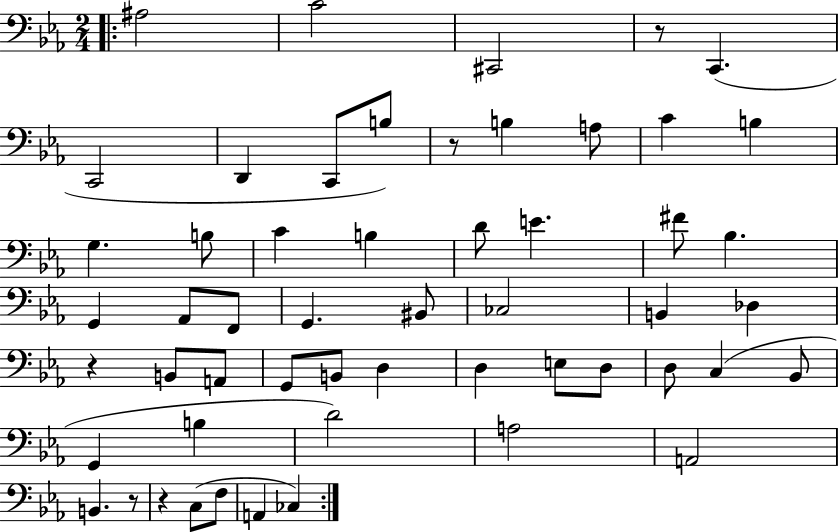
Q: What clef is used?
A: bass